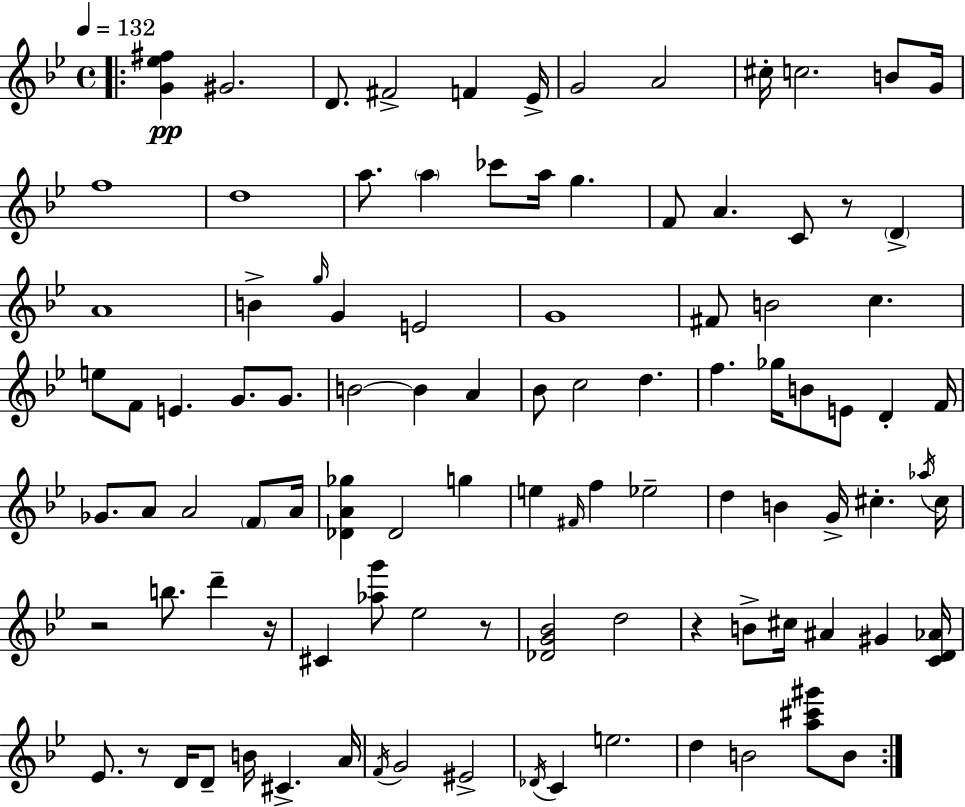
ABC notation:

X:1
T:
M:C
L:1/8
Q:1/4=132
K:Gm
|: !pp![Ge^f]2 ^G6 | D3/2 !accent!^F4 =F2 !accent!E/2 | G4 A4 | .^c/2 =c6 =B G/2 |
f8 | d8 | a3/2 a2 _c' a/2 g3 | F A3 C z !accent!D2 |
A8 | !accent!=B2 {g/2} G2 =E4 | G8 | ^F =B4 c3 |
=e F =E3 G3/2 G3/2 | =B4- =B2 A2 | B c4 d3 | f3 _g/2 =B =E .D2 F/2 |
_G3/2 A A4 F A/2 | [_DA_g]2 _D4 =g2 | =e2 {^F/2} =f2 !tenuto!_e4 | d2 =B2 !accent!G/2 .^c3 {/_a/2} ^c/2 |
z4 =b3/2 !tenuto!d'2 z/2 | ^C2 [_ag'] e4 z | [_DGB]4 =d4 | z2 !accent!=B ^c/2 ^A2 ^G2 [=CD_A]/2 |
E3/2 z D/2 !tenuto!D =B/2 !accent!^C3 A/2 | {/F/2} G4 !accent!^E4 | {/_D/2} C2 =e6 | d2 =B4 [a^c'^g'] =B :|